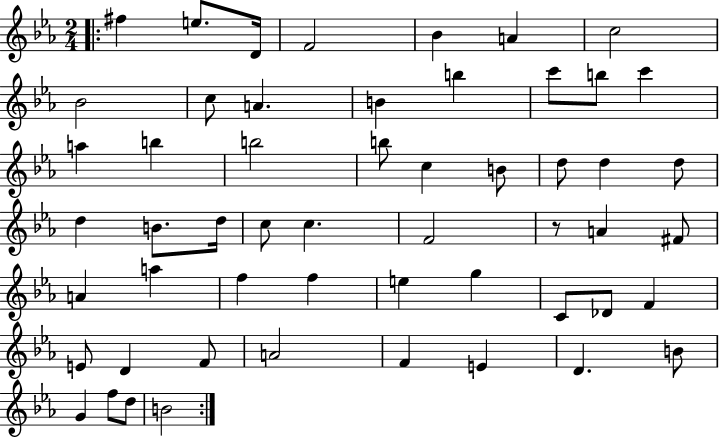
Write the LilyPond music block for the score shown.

{
  \clef treble
  \numericTimeSignature
  \time 2/4
  \key ees \major
  \repeat volta 2 { \bar ".|:" fis''4 e''8. d'16 | f'2 | bes'4 a'4 | c''2 | \break bes'2 | c''8 a'4. | b'4 b''4 | c'''8 b''8 c'''4 | \break a''4 b''4 | b''2 | b''8 c''4 b'8 | d''8 d''4 d''8 | \break d''4 b'8. d''16 | c''8 c''4. | f'2 | r8 a'4 fis'8 | \break a'4 a''4 | f''4 f''4 | e''4 g''4 | c'8 des'8 f'4 | \break e'8 d'4 f'8 | a'2 | f'4 e'4 | d'4. b'8 | \break g'4 f''8 d''8 | b'2 | }
}